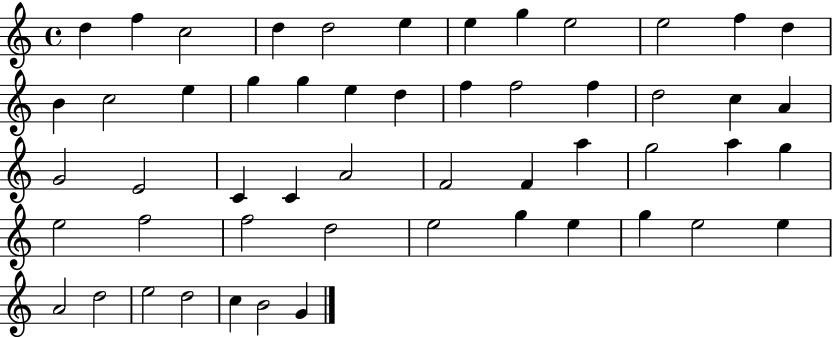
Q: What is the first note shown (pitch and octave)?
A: D5